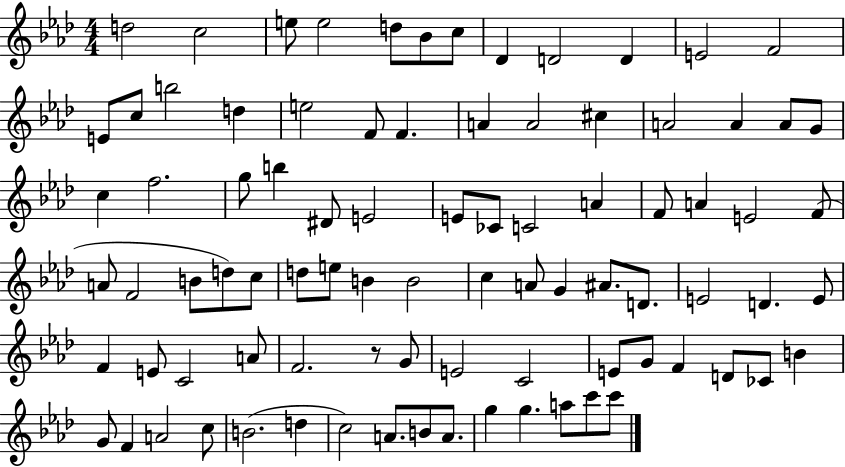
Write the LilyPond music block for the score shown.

{
  \clef treble
  \numericTimeSignature
  \time 4/4
  \key aes \major
  d''2 c''2 | e''8 e''2 d''8 bes'8 c''8 | des'4 d'2 d'4 | e'2 f'2 | \break e'8 c''8 b''2 d''4 | e''2 f'8 f'4. | a'4 a'2 cis''4 | a'2 a'4 a'8 g'8 | \break c''4 f''2. | g''8 b''4 dis'8 e'2 | e'8 ces'8 c'2 a'4 | f'8 a'4 e'2 f'8( | \break a'8 f'2 b'8 d''8) c''8 | d''8 e''8 b'4 b'2 | c''4 a'8 g'4 ais'8. d'8. | e'2 d'4. e'8 | \break f'4 e'8 c'2 a'8 | f'2. r8 g'8 | e'2 c'2 | e'8 g'8 f'4 d'8 ces'8 b'4 | \break g'8 f'4 a'2 c''8 | b'2.( d''4 | c''2) a'8. b'8 a'8. | g''4 g''4. a''8 c'''8 c'''8 | \break \bar "|."
}